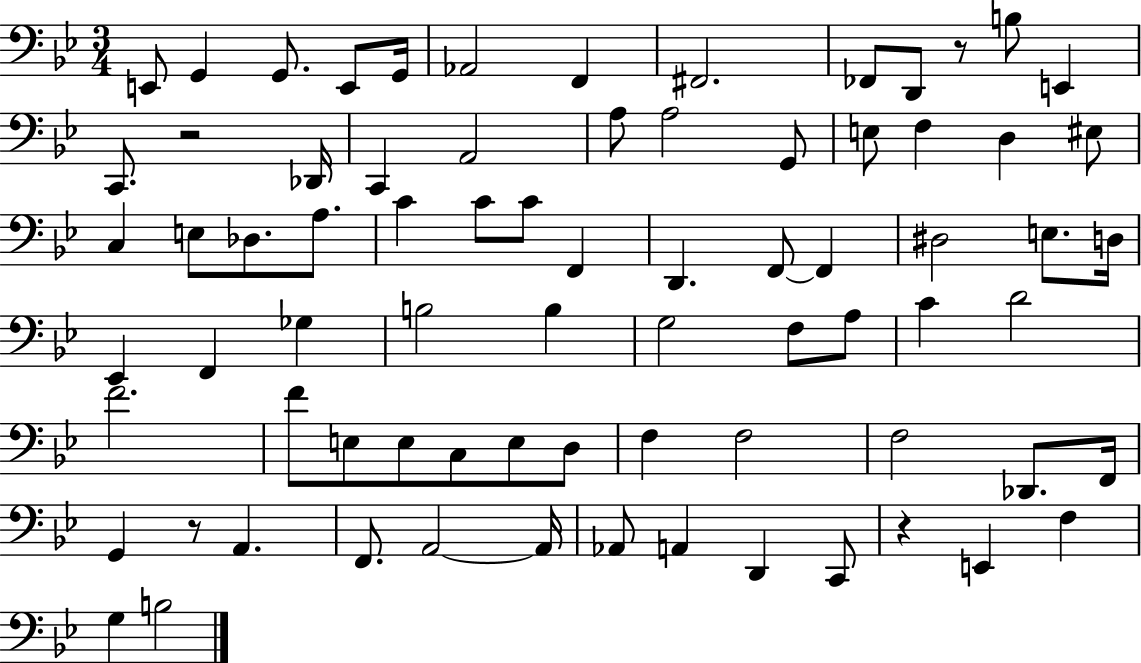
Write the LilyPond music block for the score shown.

{
  \clef bass
  \numericTimeSignature
  \time 3/4
  \key bes \major
  e,8 g,4 g,8. e,8 g,16 | aes,2 f,4 | fis,2. | fes,8 d,8 r8 b8 e,4 | \break c,8. r2 des,16 | c,4 a,2 | a8 a2 g,8 | e8 f4 d4 eis8 | \break c4 e8 des8. a8. | c'4 c'8 c'8 f,4 | d,4. f,8~ f,4 | dis2 e8. d16 | \break ees,4 f,4 ges4 | b2 b4 | g2 f8 a8 | c'4 d'2 | \break f'2. | f'8 e8 e8 c8 e8 d8 | f4 f2 | f2 des,8. f,16 | \break g,4 r8 a,4. | f,8. a,2~ a,16 | aes,8 a,4 d,4 c,8 | r4 e,4 f4 | \break g4 b2 | \bar "|."
}